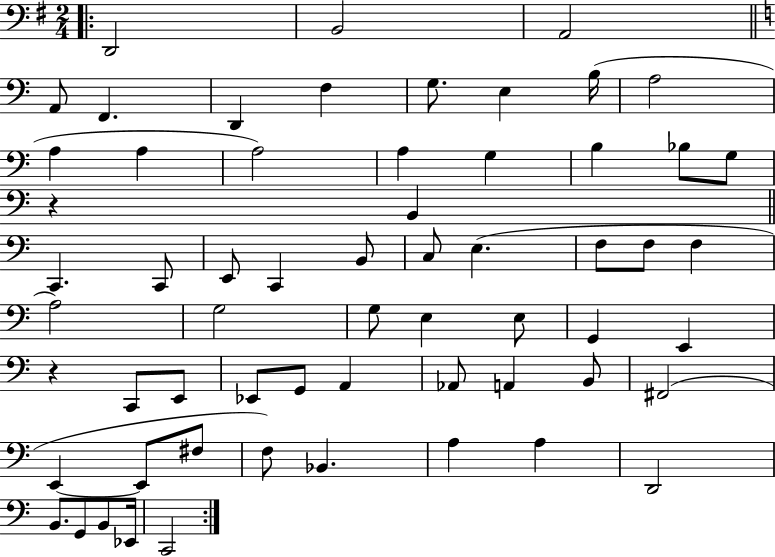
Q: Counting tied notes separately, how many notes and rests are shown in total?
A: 61